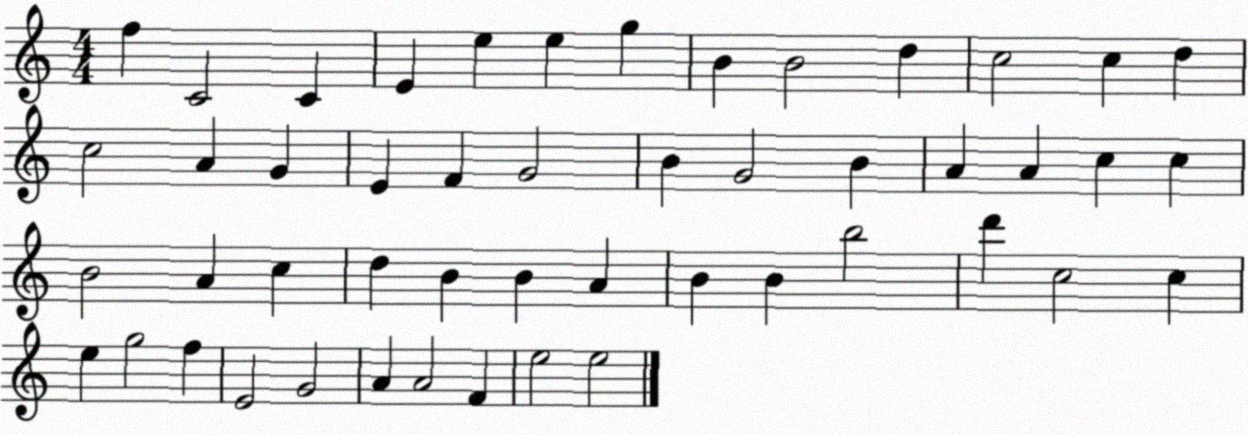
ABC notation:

X:1
T:
M:4/4
L:1/8
K:C
f2 C4 C2 | E2 e2 e2 g2 | B2 B4 d2 | c4 c2 d2 |
c4 A2 G2 | E2 F2 G4 | B2 G4 B2 | A2 A2 c2 c2 |
B4 A2 c2 | d2 B2 B2 A2 | B2 B2 b4 | d'2 c4 c2 |
e2 g4 f2 | E4 G4 | A2 A4 F2 | e4 e4 |]